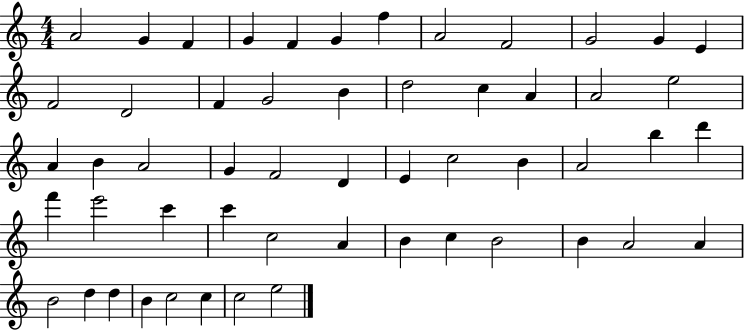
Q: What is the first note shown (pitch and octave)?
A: A4